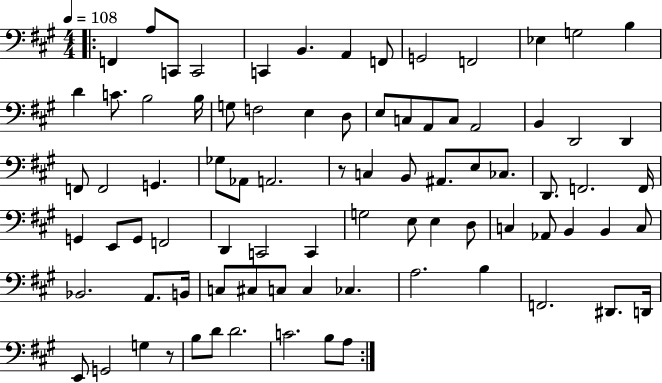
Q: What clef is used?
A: bass